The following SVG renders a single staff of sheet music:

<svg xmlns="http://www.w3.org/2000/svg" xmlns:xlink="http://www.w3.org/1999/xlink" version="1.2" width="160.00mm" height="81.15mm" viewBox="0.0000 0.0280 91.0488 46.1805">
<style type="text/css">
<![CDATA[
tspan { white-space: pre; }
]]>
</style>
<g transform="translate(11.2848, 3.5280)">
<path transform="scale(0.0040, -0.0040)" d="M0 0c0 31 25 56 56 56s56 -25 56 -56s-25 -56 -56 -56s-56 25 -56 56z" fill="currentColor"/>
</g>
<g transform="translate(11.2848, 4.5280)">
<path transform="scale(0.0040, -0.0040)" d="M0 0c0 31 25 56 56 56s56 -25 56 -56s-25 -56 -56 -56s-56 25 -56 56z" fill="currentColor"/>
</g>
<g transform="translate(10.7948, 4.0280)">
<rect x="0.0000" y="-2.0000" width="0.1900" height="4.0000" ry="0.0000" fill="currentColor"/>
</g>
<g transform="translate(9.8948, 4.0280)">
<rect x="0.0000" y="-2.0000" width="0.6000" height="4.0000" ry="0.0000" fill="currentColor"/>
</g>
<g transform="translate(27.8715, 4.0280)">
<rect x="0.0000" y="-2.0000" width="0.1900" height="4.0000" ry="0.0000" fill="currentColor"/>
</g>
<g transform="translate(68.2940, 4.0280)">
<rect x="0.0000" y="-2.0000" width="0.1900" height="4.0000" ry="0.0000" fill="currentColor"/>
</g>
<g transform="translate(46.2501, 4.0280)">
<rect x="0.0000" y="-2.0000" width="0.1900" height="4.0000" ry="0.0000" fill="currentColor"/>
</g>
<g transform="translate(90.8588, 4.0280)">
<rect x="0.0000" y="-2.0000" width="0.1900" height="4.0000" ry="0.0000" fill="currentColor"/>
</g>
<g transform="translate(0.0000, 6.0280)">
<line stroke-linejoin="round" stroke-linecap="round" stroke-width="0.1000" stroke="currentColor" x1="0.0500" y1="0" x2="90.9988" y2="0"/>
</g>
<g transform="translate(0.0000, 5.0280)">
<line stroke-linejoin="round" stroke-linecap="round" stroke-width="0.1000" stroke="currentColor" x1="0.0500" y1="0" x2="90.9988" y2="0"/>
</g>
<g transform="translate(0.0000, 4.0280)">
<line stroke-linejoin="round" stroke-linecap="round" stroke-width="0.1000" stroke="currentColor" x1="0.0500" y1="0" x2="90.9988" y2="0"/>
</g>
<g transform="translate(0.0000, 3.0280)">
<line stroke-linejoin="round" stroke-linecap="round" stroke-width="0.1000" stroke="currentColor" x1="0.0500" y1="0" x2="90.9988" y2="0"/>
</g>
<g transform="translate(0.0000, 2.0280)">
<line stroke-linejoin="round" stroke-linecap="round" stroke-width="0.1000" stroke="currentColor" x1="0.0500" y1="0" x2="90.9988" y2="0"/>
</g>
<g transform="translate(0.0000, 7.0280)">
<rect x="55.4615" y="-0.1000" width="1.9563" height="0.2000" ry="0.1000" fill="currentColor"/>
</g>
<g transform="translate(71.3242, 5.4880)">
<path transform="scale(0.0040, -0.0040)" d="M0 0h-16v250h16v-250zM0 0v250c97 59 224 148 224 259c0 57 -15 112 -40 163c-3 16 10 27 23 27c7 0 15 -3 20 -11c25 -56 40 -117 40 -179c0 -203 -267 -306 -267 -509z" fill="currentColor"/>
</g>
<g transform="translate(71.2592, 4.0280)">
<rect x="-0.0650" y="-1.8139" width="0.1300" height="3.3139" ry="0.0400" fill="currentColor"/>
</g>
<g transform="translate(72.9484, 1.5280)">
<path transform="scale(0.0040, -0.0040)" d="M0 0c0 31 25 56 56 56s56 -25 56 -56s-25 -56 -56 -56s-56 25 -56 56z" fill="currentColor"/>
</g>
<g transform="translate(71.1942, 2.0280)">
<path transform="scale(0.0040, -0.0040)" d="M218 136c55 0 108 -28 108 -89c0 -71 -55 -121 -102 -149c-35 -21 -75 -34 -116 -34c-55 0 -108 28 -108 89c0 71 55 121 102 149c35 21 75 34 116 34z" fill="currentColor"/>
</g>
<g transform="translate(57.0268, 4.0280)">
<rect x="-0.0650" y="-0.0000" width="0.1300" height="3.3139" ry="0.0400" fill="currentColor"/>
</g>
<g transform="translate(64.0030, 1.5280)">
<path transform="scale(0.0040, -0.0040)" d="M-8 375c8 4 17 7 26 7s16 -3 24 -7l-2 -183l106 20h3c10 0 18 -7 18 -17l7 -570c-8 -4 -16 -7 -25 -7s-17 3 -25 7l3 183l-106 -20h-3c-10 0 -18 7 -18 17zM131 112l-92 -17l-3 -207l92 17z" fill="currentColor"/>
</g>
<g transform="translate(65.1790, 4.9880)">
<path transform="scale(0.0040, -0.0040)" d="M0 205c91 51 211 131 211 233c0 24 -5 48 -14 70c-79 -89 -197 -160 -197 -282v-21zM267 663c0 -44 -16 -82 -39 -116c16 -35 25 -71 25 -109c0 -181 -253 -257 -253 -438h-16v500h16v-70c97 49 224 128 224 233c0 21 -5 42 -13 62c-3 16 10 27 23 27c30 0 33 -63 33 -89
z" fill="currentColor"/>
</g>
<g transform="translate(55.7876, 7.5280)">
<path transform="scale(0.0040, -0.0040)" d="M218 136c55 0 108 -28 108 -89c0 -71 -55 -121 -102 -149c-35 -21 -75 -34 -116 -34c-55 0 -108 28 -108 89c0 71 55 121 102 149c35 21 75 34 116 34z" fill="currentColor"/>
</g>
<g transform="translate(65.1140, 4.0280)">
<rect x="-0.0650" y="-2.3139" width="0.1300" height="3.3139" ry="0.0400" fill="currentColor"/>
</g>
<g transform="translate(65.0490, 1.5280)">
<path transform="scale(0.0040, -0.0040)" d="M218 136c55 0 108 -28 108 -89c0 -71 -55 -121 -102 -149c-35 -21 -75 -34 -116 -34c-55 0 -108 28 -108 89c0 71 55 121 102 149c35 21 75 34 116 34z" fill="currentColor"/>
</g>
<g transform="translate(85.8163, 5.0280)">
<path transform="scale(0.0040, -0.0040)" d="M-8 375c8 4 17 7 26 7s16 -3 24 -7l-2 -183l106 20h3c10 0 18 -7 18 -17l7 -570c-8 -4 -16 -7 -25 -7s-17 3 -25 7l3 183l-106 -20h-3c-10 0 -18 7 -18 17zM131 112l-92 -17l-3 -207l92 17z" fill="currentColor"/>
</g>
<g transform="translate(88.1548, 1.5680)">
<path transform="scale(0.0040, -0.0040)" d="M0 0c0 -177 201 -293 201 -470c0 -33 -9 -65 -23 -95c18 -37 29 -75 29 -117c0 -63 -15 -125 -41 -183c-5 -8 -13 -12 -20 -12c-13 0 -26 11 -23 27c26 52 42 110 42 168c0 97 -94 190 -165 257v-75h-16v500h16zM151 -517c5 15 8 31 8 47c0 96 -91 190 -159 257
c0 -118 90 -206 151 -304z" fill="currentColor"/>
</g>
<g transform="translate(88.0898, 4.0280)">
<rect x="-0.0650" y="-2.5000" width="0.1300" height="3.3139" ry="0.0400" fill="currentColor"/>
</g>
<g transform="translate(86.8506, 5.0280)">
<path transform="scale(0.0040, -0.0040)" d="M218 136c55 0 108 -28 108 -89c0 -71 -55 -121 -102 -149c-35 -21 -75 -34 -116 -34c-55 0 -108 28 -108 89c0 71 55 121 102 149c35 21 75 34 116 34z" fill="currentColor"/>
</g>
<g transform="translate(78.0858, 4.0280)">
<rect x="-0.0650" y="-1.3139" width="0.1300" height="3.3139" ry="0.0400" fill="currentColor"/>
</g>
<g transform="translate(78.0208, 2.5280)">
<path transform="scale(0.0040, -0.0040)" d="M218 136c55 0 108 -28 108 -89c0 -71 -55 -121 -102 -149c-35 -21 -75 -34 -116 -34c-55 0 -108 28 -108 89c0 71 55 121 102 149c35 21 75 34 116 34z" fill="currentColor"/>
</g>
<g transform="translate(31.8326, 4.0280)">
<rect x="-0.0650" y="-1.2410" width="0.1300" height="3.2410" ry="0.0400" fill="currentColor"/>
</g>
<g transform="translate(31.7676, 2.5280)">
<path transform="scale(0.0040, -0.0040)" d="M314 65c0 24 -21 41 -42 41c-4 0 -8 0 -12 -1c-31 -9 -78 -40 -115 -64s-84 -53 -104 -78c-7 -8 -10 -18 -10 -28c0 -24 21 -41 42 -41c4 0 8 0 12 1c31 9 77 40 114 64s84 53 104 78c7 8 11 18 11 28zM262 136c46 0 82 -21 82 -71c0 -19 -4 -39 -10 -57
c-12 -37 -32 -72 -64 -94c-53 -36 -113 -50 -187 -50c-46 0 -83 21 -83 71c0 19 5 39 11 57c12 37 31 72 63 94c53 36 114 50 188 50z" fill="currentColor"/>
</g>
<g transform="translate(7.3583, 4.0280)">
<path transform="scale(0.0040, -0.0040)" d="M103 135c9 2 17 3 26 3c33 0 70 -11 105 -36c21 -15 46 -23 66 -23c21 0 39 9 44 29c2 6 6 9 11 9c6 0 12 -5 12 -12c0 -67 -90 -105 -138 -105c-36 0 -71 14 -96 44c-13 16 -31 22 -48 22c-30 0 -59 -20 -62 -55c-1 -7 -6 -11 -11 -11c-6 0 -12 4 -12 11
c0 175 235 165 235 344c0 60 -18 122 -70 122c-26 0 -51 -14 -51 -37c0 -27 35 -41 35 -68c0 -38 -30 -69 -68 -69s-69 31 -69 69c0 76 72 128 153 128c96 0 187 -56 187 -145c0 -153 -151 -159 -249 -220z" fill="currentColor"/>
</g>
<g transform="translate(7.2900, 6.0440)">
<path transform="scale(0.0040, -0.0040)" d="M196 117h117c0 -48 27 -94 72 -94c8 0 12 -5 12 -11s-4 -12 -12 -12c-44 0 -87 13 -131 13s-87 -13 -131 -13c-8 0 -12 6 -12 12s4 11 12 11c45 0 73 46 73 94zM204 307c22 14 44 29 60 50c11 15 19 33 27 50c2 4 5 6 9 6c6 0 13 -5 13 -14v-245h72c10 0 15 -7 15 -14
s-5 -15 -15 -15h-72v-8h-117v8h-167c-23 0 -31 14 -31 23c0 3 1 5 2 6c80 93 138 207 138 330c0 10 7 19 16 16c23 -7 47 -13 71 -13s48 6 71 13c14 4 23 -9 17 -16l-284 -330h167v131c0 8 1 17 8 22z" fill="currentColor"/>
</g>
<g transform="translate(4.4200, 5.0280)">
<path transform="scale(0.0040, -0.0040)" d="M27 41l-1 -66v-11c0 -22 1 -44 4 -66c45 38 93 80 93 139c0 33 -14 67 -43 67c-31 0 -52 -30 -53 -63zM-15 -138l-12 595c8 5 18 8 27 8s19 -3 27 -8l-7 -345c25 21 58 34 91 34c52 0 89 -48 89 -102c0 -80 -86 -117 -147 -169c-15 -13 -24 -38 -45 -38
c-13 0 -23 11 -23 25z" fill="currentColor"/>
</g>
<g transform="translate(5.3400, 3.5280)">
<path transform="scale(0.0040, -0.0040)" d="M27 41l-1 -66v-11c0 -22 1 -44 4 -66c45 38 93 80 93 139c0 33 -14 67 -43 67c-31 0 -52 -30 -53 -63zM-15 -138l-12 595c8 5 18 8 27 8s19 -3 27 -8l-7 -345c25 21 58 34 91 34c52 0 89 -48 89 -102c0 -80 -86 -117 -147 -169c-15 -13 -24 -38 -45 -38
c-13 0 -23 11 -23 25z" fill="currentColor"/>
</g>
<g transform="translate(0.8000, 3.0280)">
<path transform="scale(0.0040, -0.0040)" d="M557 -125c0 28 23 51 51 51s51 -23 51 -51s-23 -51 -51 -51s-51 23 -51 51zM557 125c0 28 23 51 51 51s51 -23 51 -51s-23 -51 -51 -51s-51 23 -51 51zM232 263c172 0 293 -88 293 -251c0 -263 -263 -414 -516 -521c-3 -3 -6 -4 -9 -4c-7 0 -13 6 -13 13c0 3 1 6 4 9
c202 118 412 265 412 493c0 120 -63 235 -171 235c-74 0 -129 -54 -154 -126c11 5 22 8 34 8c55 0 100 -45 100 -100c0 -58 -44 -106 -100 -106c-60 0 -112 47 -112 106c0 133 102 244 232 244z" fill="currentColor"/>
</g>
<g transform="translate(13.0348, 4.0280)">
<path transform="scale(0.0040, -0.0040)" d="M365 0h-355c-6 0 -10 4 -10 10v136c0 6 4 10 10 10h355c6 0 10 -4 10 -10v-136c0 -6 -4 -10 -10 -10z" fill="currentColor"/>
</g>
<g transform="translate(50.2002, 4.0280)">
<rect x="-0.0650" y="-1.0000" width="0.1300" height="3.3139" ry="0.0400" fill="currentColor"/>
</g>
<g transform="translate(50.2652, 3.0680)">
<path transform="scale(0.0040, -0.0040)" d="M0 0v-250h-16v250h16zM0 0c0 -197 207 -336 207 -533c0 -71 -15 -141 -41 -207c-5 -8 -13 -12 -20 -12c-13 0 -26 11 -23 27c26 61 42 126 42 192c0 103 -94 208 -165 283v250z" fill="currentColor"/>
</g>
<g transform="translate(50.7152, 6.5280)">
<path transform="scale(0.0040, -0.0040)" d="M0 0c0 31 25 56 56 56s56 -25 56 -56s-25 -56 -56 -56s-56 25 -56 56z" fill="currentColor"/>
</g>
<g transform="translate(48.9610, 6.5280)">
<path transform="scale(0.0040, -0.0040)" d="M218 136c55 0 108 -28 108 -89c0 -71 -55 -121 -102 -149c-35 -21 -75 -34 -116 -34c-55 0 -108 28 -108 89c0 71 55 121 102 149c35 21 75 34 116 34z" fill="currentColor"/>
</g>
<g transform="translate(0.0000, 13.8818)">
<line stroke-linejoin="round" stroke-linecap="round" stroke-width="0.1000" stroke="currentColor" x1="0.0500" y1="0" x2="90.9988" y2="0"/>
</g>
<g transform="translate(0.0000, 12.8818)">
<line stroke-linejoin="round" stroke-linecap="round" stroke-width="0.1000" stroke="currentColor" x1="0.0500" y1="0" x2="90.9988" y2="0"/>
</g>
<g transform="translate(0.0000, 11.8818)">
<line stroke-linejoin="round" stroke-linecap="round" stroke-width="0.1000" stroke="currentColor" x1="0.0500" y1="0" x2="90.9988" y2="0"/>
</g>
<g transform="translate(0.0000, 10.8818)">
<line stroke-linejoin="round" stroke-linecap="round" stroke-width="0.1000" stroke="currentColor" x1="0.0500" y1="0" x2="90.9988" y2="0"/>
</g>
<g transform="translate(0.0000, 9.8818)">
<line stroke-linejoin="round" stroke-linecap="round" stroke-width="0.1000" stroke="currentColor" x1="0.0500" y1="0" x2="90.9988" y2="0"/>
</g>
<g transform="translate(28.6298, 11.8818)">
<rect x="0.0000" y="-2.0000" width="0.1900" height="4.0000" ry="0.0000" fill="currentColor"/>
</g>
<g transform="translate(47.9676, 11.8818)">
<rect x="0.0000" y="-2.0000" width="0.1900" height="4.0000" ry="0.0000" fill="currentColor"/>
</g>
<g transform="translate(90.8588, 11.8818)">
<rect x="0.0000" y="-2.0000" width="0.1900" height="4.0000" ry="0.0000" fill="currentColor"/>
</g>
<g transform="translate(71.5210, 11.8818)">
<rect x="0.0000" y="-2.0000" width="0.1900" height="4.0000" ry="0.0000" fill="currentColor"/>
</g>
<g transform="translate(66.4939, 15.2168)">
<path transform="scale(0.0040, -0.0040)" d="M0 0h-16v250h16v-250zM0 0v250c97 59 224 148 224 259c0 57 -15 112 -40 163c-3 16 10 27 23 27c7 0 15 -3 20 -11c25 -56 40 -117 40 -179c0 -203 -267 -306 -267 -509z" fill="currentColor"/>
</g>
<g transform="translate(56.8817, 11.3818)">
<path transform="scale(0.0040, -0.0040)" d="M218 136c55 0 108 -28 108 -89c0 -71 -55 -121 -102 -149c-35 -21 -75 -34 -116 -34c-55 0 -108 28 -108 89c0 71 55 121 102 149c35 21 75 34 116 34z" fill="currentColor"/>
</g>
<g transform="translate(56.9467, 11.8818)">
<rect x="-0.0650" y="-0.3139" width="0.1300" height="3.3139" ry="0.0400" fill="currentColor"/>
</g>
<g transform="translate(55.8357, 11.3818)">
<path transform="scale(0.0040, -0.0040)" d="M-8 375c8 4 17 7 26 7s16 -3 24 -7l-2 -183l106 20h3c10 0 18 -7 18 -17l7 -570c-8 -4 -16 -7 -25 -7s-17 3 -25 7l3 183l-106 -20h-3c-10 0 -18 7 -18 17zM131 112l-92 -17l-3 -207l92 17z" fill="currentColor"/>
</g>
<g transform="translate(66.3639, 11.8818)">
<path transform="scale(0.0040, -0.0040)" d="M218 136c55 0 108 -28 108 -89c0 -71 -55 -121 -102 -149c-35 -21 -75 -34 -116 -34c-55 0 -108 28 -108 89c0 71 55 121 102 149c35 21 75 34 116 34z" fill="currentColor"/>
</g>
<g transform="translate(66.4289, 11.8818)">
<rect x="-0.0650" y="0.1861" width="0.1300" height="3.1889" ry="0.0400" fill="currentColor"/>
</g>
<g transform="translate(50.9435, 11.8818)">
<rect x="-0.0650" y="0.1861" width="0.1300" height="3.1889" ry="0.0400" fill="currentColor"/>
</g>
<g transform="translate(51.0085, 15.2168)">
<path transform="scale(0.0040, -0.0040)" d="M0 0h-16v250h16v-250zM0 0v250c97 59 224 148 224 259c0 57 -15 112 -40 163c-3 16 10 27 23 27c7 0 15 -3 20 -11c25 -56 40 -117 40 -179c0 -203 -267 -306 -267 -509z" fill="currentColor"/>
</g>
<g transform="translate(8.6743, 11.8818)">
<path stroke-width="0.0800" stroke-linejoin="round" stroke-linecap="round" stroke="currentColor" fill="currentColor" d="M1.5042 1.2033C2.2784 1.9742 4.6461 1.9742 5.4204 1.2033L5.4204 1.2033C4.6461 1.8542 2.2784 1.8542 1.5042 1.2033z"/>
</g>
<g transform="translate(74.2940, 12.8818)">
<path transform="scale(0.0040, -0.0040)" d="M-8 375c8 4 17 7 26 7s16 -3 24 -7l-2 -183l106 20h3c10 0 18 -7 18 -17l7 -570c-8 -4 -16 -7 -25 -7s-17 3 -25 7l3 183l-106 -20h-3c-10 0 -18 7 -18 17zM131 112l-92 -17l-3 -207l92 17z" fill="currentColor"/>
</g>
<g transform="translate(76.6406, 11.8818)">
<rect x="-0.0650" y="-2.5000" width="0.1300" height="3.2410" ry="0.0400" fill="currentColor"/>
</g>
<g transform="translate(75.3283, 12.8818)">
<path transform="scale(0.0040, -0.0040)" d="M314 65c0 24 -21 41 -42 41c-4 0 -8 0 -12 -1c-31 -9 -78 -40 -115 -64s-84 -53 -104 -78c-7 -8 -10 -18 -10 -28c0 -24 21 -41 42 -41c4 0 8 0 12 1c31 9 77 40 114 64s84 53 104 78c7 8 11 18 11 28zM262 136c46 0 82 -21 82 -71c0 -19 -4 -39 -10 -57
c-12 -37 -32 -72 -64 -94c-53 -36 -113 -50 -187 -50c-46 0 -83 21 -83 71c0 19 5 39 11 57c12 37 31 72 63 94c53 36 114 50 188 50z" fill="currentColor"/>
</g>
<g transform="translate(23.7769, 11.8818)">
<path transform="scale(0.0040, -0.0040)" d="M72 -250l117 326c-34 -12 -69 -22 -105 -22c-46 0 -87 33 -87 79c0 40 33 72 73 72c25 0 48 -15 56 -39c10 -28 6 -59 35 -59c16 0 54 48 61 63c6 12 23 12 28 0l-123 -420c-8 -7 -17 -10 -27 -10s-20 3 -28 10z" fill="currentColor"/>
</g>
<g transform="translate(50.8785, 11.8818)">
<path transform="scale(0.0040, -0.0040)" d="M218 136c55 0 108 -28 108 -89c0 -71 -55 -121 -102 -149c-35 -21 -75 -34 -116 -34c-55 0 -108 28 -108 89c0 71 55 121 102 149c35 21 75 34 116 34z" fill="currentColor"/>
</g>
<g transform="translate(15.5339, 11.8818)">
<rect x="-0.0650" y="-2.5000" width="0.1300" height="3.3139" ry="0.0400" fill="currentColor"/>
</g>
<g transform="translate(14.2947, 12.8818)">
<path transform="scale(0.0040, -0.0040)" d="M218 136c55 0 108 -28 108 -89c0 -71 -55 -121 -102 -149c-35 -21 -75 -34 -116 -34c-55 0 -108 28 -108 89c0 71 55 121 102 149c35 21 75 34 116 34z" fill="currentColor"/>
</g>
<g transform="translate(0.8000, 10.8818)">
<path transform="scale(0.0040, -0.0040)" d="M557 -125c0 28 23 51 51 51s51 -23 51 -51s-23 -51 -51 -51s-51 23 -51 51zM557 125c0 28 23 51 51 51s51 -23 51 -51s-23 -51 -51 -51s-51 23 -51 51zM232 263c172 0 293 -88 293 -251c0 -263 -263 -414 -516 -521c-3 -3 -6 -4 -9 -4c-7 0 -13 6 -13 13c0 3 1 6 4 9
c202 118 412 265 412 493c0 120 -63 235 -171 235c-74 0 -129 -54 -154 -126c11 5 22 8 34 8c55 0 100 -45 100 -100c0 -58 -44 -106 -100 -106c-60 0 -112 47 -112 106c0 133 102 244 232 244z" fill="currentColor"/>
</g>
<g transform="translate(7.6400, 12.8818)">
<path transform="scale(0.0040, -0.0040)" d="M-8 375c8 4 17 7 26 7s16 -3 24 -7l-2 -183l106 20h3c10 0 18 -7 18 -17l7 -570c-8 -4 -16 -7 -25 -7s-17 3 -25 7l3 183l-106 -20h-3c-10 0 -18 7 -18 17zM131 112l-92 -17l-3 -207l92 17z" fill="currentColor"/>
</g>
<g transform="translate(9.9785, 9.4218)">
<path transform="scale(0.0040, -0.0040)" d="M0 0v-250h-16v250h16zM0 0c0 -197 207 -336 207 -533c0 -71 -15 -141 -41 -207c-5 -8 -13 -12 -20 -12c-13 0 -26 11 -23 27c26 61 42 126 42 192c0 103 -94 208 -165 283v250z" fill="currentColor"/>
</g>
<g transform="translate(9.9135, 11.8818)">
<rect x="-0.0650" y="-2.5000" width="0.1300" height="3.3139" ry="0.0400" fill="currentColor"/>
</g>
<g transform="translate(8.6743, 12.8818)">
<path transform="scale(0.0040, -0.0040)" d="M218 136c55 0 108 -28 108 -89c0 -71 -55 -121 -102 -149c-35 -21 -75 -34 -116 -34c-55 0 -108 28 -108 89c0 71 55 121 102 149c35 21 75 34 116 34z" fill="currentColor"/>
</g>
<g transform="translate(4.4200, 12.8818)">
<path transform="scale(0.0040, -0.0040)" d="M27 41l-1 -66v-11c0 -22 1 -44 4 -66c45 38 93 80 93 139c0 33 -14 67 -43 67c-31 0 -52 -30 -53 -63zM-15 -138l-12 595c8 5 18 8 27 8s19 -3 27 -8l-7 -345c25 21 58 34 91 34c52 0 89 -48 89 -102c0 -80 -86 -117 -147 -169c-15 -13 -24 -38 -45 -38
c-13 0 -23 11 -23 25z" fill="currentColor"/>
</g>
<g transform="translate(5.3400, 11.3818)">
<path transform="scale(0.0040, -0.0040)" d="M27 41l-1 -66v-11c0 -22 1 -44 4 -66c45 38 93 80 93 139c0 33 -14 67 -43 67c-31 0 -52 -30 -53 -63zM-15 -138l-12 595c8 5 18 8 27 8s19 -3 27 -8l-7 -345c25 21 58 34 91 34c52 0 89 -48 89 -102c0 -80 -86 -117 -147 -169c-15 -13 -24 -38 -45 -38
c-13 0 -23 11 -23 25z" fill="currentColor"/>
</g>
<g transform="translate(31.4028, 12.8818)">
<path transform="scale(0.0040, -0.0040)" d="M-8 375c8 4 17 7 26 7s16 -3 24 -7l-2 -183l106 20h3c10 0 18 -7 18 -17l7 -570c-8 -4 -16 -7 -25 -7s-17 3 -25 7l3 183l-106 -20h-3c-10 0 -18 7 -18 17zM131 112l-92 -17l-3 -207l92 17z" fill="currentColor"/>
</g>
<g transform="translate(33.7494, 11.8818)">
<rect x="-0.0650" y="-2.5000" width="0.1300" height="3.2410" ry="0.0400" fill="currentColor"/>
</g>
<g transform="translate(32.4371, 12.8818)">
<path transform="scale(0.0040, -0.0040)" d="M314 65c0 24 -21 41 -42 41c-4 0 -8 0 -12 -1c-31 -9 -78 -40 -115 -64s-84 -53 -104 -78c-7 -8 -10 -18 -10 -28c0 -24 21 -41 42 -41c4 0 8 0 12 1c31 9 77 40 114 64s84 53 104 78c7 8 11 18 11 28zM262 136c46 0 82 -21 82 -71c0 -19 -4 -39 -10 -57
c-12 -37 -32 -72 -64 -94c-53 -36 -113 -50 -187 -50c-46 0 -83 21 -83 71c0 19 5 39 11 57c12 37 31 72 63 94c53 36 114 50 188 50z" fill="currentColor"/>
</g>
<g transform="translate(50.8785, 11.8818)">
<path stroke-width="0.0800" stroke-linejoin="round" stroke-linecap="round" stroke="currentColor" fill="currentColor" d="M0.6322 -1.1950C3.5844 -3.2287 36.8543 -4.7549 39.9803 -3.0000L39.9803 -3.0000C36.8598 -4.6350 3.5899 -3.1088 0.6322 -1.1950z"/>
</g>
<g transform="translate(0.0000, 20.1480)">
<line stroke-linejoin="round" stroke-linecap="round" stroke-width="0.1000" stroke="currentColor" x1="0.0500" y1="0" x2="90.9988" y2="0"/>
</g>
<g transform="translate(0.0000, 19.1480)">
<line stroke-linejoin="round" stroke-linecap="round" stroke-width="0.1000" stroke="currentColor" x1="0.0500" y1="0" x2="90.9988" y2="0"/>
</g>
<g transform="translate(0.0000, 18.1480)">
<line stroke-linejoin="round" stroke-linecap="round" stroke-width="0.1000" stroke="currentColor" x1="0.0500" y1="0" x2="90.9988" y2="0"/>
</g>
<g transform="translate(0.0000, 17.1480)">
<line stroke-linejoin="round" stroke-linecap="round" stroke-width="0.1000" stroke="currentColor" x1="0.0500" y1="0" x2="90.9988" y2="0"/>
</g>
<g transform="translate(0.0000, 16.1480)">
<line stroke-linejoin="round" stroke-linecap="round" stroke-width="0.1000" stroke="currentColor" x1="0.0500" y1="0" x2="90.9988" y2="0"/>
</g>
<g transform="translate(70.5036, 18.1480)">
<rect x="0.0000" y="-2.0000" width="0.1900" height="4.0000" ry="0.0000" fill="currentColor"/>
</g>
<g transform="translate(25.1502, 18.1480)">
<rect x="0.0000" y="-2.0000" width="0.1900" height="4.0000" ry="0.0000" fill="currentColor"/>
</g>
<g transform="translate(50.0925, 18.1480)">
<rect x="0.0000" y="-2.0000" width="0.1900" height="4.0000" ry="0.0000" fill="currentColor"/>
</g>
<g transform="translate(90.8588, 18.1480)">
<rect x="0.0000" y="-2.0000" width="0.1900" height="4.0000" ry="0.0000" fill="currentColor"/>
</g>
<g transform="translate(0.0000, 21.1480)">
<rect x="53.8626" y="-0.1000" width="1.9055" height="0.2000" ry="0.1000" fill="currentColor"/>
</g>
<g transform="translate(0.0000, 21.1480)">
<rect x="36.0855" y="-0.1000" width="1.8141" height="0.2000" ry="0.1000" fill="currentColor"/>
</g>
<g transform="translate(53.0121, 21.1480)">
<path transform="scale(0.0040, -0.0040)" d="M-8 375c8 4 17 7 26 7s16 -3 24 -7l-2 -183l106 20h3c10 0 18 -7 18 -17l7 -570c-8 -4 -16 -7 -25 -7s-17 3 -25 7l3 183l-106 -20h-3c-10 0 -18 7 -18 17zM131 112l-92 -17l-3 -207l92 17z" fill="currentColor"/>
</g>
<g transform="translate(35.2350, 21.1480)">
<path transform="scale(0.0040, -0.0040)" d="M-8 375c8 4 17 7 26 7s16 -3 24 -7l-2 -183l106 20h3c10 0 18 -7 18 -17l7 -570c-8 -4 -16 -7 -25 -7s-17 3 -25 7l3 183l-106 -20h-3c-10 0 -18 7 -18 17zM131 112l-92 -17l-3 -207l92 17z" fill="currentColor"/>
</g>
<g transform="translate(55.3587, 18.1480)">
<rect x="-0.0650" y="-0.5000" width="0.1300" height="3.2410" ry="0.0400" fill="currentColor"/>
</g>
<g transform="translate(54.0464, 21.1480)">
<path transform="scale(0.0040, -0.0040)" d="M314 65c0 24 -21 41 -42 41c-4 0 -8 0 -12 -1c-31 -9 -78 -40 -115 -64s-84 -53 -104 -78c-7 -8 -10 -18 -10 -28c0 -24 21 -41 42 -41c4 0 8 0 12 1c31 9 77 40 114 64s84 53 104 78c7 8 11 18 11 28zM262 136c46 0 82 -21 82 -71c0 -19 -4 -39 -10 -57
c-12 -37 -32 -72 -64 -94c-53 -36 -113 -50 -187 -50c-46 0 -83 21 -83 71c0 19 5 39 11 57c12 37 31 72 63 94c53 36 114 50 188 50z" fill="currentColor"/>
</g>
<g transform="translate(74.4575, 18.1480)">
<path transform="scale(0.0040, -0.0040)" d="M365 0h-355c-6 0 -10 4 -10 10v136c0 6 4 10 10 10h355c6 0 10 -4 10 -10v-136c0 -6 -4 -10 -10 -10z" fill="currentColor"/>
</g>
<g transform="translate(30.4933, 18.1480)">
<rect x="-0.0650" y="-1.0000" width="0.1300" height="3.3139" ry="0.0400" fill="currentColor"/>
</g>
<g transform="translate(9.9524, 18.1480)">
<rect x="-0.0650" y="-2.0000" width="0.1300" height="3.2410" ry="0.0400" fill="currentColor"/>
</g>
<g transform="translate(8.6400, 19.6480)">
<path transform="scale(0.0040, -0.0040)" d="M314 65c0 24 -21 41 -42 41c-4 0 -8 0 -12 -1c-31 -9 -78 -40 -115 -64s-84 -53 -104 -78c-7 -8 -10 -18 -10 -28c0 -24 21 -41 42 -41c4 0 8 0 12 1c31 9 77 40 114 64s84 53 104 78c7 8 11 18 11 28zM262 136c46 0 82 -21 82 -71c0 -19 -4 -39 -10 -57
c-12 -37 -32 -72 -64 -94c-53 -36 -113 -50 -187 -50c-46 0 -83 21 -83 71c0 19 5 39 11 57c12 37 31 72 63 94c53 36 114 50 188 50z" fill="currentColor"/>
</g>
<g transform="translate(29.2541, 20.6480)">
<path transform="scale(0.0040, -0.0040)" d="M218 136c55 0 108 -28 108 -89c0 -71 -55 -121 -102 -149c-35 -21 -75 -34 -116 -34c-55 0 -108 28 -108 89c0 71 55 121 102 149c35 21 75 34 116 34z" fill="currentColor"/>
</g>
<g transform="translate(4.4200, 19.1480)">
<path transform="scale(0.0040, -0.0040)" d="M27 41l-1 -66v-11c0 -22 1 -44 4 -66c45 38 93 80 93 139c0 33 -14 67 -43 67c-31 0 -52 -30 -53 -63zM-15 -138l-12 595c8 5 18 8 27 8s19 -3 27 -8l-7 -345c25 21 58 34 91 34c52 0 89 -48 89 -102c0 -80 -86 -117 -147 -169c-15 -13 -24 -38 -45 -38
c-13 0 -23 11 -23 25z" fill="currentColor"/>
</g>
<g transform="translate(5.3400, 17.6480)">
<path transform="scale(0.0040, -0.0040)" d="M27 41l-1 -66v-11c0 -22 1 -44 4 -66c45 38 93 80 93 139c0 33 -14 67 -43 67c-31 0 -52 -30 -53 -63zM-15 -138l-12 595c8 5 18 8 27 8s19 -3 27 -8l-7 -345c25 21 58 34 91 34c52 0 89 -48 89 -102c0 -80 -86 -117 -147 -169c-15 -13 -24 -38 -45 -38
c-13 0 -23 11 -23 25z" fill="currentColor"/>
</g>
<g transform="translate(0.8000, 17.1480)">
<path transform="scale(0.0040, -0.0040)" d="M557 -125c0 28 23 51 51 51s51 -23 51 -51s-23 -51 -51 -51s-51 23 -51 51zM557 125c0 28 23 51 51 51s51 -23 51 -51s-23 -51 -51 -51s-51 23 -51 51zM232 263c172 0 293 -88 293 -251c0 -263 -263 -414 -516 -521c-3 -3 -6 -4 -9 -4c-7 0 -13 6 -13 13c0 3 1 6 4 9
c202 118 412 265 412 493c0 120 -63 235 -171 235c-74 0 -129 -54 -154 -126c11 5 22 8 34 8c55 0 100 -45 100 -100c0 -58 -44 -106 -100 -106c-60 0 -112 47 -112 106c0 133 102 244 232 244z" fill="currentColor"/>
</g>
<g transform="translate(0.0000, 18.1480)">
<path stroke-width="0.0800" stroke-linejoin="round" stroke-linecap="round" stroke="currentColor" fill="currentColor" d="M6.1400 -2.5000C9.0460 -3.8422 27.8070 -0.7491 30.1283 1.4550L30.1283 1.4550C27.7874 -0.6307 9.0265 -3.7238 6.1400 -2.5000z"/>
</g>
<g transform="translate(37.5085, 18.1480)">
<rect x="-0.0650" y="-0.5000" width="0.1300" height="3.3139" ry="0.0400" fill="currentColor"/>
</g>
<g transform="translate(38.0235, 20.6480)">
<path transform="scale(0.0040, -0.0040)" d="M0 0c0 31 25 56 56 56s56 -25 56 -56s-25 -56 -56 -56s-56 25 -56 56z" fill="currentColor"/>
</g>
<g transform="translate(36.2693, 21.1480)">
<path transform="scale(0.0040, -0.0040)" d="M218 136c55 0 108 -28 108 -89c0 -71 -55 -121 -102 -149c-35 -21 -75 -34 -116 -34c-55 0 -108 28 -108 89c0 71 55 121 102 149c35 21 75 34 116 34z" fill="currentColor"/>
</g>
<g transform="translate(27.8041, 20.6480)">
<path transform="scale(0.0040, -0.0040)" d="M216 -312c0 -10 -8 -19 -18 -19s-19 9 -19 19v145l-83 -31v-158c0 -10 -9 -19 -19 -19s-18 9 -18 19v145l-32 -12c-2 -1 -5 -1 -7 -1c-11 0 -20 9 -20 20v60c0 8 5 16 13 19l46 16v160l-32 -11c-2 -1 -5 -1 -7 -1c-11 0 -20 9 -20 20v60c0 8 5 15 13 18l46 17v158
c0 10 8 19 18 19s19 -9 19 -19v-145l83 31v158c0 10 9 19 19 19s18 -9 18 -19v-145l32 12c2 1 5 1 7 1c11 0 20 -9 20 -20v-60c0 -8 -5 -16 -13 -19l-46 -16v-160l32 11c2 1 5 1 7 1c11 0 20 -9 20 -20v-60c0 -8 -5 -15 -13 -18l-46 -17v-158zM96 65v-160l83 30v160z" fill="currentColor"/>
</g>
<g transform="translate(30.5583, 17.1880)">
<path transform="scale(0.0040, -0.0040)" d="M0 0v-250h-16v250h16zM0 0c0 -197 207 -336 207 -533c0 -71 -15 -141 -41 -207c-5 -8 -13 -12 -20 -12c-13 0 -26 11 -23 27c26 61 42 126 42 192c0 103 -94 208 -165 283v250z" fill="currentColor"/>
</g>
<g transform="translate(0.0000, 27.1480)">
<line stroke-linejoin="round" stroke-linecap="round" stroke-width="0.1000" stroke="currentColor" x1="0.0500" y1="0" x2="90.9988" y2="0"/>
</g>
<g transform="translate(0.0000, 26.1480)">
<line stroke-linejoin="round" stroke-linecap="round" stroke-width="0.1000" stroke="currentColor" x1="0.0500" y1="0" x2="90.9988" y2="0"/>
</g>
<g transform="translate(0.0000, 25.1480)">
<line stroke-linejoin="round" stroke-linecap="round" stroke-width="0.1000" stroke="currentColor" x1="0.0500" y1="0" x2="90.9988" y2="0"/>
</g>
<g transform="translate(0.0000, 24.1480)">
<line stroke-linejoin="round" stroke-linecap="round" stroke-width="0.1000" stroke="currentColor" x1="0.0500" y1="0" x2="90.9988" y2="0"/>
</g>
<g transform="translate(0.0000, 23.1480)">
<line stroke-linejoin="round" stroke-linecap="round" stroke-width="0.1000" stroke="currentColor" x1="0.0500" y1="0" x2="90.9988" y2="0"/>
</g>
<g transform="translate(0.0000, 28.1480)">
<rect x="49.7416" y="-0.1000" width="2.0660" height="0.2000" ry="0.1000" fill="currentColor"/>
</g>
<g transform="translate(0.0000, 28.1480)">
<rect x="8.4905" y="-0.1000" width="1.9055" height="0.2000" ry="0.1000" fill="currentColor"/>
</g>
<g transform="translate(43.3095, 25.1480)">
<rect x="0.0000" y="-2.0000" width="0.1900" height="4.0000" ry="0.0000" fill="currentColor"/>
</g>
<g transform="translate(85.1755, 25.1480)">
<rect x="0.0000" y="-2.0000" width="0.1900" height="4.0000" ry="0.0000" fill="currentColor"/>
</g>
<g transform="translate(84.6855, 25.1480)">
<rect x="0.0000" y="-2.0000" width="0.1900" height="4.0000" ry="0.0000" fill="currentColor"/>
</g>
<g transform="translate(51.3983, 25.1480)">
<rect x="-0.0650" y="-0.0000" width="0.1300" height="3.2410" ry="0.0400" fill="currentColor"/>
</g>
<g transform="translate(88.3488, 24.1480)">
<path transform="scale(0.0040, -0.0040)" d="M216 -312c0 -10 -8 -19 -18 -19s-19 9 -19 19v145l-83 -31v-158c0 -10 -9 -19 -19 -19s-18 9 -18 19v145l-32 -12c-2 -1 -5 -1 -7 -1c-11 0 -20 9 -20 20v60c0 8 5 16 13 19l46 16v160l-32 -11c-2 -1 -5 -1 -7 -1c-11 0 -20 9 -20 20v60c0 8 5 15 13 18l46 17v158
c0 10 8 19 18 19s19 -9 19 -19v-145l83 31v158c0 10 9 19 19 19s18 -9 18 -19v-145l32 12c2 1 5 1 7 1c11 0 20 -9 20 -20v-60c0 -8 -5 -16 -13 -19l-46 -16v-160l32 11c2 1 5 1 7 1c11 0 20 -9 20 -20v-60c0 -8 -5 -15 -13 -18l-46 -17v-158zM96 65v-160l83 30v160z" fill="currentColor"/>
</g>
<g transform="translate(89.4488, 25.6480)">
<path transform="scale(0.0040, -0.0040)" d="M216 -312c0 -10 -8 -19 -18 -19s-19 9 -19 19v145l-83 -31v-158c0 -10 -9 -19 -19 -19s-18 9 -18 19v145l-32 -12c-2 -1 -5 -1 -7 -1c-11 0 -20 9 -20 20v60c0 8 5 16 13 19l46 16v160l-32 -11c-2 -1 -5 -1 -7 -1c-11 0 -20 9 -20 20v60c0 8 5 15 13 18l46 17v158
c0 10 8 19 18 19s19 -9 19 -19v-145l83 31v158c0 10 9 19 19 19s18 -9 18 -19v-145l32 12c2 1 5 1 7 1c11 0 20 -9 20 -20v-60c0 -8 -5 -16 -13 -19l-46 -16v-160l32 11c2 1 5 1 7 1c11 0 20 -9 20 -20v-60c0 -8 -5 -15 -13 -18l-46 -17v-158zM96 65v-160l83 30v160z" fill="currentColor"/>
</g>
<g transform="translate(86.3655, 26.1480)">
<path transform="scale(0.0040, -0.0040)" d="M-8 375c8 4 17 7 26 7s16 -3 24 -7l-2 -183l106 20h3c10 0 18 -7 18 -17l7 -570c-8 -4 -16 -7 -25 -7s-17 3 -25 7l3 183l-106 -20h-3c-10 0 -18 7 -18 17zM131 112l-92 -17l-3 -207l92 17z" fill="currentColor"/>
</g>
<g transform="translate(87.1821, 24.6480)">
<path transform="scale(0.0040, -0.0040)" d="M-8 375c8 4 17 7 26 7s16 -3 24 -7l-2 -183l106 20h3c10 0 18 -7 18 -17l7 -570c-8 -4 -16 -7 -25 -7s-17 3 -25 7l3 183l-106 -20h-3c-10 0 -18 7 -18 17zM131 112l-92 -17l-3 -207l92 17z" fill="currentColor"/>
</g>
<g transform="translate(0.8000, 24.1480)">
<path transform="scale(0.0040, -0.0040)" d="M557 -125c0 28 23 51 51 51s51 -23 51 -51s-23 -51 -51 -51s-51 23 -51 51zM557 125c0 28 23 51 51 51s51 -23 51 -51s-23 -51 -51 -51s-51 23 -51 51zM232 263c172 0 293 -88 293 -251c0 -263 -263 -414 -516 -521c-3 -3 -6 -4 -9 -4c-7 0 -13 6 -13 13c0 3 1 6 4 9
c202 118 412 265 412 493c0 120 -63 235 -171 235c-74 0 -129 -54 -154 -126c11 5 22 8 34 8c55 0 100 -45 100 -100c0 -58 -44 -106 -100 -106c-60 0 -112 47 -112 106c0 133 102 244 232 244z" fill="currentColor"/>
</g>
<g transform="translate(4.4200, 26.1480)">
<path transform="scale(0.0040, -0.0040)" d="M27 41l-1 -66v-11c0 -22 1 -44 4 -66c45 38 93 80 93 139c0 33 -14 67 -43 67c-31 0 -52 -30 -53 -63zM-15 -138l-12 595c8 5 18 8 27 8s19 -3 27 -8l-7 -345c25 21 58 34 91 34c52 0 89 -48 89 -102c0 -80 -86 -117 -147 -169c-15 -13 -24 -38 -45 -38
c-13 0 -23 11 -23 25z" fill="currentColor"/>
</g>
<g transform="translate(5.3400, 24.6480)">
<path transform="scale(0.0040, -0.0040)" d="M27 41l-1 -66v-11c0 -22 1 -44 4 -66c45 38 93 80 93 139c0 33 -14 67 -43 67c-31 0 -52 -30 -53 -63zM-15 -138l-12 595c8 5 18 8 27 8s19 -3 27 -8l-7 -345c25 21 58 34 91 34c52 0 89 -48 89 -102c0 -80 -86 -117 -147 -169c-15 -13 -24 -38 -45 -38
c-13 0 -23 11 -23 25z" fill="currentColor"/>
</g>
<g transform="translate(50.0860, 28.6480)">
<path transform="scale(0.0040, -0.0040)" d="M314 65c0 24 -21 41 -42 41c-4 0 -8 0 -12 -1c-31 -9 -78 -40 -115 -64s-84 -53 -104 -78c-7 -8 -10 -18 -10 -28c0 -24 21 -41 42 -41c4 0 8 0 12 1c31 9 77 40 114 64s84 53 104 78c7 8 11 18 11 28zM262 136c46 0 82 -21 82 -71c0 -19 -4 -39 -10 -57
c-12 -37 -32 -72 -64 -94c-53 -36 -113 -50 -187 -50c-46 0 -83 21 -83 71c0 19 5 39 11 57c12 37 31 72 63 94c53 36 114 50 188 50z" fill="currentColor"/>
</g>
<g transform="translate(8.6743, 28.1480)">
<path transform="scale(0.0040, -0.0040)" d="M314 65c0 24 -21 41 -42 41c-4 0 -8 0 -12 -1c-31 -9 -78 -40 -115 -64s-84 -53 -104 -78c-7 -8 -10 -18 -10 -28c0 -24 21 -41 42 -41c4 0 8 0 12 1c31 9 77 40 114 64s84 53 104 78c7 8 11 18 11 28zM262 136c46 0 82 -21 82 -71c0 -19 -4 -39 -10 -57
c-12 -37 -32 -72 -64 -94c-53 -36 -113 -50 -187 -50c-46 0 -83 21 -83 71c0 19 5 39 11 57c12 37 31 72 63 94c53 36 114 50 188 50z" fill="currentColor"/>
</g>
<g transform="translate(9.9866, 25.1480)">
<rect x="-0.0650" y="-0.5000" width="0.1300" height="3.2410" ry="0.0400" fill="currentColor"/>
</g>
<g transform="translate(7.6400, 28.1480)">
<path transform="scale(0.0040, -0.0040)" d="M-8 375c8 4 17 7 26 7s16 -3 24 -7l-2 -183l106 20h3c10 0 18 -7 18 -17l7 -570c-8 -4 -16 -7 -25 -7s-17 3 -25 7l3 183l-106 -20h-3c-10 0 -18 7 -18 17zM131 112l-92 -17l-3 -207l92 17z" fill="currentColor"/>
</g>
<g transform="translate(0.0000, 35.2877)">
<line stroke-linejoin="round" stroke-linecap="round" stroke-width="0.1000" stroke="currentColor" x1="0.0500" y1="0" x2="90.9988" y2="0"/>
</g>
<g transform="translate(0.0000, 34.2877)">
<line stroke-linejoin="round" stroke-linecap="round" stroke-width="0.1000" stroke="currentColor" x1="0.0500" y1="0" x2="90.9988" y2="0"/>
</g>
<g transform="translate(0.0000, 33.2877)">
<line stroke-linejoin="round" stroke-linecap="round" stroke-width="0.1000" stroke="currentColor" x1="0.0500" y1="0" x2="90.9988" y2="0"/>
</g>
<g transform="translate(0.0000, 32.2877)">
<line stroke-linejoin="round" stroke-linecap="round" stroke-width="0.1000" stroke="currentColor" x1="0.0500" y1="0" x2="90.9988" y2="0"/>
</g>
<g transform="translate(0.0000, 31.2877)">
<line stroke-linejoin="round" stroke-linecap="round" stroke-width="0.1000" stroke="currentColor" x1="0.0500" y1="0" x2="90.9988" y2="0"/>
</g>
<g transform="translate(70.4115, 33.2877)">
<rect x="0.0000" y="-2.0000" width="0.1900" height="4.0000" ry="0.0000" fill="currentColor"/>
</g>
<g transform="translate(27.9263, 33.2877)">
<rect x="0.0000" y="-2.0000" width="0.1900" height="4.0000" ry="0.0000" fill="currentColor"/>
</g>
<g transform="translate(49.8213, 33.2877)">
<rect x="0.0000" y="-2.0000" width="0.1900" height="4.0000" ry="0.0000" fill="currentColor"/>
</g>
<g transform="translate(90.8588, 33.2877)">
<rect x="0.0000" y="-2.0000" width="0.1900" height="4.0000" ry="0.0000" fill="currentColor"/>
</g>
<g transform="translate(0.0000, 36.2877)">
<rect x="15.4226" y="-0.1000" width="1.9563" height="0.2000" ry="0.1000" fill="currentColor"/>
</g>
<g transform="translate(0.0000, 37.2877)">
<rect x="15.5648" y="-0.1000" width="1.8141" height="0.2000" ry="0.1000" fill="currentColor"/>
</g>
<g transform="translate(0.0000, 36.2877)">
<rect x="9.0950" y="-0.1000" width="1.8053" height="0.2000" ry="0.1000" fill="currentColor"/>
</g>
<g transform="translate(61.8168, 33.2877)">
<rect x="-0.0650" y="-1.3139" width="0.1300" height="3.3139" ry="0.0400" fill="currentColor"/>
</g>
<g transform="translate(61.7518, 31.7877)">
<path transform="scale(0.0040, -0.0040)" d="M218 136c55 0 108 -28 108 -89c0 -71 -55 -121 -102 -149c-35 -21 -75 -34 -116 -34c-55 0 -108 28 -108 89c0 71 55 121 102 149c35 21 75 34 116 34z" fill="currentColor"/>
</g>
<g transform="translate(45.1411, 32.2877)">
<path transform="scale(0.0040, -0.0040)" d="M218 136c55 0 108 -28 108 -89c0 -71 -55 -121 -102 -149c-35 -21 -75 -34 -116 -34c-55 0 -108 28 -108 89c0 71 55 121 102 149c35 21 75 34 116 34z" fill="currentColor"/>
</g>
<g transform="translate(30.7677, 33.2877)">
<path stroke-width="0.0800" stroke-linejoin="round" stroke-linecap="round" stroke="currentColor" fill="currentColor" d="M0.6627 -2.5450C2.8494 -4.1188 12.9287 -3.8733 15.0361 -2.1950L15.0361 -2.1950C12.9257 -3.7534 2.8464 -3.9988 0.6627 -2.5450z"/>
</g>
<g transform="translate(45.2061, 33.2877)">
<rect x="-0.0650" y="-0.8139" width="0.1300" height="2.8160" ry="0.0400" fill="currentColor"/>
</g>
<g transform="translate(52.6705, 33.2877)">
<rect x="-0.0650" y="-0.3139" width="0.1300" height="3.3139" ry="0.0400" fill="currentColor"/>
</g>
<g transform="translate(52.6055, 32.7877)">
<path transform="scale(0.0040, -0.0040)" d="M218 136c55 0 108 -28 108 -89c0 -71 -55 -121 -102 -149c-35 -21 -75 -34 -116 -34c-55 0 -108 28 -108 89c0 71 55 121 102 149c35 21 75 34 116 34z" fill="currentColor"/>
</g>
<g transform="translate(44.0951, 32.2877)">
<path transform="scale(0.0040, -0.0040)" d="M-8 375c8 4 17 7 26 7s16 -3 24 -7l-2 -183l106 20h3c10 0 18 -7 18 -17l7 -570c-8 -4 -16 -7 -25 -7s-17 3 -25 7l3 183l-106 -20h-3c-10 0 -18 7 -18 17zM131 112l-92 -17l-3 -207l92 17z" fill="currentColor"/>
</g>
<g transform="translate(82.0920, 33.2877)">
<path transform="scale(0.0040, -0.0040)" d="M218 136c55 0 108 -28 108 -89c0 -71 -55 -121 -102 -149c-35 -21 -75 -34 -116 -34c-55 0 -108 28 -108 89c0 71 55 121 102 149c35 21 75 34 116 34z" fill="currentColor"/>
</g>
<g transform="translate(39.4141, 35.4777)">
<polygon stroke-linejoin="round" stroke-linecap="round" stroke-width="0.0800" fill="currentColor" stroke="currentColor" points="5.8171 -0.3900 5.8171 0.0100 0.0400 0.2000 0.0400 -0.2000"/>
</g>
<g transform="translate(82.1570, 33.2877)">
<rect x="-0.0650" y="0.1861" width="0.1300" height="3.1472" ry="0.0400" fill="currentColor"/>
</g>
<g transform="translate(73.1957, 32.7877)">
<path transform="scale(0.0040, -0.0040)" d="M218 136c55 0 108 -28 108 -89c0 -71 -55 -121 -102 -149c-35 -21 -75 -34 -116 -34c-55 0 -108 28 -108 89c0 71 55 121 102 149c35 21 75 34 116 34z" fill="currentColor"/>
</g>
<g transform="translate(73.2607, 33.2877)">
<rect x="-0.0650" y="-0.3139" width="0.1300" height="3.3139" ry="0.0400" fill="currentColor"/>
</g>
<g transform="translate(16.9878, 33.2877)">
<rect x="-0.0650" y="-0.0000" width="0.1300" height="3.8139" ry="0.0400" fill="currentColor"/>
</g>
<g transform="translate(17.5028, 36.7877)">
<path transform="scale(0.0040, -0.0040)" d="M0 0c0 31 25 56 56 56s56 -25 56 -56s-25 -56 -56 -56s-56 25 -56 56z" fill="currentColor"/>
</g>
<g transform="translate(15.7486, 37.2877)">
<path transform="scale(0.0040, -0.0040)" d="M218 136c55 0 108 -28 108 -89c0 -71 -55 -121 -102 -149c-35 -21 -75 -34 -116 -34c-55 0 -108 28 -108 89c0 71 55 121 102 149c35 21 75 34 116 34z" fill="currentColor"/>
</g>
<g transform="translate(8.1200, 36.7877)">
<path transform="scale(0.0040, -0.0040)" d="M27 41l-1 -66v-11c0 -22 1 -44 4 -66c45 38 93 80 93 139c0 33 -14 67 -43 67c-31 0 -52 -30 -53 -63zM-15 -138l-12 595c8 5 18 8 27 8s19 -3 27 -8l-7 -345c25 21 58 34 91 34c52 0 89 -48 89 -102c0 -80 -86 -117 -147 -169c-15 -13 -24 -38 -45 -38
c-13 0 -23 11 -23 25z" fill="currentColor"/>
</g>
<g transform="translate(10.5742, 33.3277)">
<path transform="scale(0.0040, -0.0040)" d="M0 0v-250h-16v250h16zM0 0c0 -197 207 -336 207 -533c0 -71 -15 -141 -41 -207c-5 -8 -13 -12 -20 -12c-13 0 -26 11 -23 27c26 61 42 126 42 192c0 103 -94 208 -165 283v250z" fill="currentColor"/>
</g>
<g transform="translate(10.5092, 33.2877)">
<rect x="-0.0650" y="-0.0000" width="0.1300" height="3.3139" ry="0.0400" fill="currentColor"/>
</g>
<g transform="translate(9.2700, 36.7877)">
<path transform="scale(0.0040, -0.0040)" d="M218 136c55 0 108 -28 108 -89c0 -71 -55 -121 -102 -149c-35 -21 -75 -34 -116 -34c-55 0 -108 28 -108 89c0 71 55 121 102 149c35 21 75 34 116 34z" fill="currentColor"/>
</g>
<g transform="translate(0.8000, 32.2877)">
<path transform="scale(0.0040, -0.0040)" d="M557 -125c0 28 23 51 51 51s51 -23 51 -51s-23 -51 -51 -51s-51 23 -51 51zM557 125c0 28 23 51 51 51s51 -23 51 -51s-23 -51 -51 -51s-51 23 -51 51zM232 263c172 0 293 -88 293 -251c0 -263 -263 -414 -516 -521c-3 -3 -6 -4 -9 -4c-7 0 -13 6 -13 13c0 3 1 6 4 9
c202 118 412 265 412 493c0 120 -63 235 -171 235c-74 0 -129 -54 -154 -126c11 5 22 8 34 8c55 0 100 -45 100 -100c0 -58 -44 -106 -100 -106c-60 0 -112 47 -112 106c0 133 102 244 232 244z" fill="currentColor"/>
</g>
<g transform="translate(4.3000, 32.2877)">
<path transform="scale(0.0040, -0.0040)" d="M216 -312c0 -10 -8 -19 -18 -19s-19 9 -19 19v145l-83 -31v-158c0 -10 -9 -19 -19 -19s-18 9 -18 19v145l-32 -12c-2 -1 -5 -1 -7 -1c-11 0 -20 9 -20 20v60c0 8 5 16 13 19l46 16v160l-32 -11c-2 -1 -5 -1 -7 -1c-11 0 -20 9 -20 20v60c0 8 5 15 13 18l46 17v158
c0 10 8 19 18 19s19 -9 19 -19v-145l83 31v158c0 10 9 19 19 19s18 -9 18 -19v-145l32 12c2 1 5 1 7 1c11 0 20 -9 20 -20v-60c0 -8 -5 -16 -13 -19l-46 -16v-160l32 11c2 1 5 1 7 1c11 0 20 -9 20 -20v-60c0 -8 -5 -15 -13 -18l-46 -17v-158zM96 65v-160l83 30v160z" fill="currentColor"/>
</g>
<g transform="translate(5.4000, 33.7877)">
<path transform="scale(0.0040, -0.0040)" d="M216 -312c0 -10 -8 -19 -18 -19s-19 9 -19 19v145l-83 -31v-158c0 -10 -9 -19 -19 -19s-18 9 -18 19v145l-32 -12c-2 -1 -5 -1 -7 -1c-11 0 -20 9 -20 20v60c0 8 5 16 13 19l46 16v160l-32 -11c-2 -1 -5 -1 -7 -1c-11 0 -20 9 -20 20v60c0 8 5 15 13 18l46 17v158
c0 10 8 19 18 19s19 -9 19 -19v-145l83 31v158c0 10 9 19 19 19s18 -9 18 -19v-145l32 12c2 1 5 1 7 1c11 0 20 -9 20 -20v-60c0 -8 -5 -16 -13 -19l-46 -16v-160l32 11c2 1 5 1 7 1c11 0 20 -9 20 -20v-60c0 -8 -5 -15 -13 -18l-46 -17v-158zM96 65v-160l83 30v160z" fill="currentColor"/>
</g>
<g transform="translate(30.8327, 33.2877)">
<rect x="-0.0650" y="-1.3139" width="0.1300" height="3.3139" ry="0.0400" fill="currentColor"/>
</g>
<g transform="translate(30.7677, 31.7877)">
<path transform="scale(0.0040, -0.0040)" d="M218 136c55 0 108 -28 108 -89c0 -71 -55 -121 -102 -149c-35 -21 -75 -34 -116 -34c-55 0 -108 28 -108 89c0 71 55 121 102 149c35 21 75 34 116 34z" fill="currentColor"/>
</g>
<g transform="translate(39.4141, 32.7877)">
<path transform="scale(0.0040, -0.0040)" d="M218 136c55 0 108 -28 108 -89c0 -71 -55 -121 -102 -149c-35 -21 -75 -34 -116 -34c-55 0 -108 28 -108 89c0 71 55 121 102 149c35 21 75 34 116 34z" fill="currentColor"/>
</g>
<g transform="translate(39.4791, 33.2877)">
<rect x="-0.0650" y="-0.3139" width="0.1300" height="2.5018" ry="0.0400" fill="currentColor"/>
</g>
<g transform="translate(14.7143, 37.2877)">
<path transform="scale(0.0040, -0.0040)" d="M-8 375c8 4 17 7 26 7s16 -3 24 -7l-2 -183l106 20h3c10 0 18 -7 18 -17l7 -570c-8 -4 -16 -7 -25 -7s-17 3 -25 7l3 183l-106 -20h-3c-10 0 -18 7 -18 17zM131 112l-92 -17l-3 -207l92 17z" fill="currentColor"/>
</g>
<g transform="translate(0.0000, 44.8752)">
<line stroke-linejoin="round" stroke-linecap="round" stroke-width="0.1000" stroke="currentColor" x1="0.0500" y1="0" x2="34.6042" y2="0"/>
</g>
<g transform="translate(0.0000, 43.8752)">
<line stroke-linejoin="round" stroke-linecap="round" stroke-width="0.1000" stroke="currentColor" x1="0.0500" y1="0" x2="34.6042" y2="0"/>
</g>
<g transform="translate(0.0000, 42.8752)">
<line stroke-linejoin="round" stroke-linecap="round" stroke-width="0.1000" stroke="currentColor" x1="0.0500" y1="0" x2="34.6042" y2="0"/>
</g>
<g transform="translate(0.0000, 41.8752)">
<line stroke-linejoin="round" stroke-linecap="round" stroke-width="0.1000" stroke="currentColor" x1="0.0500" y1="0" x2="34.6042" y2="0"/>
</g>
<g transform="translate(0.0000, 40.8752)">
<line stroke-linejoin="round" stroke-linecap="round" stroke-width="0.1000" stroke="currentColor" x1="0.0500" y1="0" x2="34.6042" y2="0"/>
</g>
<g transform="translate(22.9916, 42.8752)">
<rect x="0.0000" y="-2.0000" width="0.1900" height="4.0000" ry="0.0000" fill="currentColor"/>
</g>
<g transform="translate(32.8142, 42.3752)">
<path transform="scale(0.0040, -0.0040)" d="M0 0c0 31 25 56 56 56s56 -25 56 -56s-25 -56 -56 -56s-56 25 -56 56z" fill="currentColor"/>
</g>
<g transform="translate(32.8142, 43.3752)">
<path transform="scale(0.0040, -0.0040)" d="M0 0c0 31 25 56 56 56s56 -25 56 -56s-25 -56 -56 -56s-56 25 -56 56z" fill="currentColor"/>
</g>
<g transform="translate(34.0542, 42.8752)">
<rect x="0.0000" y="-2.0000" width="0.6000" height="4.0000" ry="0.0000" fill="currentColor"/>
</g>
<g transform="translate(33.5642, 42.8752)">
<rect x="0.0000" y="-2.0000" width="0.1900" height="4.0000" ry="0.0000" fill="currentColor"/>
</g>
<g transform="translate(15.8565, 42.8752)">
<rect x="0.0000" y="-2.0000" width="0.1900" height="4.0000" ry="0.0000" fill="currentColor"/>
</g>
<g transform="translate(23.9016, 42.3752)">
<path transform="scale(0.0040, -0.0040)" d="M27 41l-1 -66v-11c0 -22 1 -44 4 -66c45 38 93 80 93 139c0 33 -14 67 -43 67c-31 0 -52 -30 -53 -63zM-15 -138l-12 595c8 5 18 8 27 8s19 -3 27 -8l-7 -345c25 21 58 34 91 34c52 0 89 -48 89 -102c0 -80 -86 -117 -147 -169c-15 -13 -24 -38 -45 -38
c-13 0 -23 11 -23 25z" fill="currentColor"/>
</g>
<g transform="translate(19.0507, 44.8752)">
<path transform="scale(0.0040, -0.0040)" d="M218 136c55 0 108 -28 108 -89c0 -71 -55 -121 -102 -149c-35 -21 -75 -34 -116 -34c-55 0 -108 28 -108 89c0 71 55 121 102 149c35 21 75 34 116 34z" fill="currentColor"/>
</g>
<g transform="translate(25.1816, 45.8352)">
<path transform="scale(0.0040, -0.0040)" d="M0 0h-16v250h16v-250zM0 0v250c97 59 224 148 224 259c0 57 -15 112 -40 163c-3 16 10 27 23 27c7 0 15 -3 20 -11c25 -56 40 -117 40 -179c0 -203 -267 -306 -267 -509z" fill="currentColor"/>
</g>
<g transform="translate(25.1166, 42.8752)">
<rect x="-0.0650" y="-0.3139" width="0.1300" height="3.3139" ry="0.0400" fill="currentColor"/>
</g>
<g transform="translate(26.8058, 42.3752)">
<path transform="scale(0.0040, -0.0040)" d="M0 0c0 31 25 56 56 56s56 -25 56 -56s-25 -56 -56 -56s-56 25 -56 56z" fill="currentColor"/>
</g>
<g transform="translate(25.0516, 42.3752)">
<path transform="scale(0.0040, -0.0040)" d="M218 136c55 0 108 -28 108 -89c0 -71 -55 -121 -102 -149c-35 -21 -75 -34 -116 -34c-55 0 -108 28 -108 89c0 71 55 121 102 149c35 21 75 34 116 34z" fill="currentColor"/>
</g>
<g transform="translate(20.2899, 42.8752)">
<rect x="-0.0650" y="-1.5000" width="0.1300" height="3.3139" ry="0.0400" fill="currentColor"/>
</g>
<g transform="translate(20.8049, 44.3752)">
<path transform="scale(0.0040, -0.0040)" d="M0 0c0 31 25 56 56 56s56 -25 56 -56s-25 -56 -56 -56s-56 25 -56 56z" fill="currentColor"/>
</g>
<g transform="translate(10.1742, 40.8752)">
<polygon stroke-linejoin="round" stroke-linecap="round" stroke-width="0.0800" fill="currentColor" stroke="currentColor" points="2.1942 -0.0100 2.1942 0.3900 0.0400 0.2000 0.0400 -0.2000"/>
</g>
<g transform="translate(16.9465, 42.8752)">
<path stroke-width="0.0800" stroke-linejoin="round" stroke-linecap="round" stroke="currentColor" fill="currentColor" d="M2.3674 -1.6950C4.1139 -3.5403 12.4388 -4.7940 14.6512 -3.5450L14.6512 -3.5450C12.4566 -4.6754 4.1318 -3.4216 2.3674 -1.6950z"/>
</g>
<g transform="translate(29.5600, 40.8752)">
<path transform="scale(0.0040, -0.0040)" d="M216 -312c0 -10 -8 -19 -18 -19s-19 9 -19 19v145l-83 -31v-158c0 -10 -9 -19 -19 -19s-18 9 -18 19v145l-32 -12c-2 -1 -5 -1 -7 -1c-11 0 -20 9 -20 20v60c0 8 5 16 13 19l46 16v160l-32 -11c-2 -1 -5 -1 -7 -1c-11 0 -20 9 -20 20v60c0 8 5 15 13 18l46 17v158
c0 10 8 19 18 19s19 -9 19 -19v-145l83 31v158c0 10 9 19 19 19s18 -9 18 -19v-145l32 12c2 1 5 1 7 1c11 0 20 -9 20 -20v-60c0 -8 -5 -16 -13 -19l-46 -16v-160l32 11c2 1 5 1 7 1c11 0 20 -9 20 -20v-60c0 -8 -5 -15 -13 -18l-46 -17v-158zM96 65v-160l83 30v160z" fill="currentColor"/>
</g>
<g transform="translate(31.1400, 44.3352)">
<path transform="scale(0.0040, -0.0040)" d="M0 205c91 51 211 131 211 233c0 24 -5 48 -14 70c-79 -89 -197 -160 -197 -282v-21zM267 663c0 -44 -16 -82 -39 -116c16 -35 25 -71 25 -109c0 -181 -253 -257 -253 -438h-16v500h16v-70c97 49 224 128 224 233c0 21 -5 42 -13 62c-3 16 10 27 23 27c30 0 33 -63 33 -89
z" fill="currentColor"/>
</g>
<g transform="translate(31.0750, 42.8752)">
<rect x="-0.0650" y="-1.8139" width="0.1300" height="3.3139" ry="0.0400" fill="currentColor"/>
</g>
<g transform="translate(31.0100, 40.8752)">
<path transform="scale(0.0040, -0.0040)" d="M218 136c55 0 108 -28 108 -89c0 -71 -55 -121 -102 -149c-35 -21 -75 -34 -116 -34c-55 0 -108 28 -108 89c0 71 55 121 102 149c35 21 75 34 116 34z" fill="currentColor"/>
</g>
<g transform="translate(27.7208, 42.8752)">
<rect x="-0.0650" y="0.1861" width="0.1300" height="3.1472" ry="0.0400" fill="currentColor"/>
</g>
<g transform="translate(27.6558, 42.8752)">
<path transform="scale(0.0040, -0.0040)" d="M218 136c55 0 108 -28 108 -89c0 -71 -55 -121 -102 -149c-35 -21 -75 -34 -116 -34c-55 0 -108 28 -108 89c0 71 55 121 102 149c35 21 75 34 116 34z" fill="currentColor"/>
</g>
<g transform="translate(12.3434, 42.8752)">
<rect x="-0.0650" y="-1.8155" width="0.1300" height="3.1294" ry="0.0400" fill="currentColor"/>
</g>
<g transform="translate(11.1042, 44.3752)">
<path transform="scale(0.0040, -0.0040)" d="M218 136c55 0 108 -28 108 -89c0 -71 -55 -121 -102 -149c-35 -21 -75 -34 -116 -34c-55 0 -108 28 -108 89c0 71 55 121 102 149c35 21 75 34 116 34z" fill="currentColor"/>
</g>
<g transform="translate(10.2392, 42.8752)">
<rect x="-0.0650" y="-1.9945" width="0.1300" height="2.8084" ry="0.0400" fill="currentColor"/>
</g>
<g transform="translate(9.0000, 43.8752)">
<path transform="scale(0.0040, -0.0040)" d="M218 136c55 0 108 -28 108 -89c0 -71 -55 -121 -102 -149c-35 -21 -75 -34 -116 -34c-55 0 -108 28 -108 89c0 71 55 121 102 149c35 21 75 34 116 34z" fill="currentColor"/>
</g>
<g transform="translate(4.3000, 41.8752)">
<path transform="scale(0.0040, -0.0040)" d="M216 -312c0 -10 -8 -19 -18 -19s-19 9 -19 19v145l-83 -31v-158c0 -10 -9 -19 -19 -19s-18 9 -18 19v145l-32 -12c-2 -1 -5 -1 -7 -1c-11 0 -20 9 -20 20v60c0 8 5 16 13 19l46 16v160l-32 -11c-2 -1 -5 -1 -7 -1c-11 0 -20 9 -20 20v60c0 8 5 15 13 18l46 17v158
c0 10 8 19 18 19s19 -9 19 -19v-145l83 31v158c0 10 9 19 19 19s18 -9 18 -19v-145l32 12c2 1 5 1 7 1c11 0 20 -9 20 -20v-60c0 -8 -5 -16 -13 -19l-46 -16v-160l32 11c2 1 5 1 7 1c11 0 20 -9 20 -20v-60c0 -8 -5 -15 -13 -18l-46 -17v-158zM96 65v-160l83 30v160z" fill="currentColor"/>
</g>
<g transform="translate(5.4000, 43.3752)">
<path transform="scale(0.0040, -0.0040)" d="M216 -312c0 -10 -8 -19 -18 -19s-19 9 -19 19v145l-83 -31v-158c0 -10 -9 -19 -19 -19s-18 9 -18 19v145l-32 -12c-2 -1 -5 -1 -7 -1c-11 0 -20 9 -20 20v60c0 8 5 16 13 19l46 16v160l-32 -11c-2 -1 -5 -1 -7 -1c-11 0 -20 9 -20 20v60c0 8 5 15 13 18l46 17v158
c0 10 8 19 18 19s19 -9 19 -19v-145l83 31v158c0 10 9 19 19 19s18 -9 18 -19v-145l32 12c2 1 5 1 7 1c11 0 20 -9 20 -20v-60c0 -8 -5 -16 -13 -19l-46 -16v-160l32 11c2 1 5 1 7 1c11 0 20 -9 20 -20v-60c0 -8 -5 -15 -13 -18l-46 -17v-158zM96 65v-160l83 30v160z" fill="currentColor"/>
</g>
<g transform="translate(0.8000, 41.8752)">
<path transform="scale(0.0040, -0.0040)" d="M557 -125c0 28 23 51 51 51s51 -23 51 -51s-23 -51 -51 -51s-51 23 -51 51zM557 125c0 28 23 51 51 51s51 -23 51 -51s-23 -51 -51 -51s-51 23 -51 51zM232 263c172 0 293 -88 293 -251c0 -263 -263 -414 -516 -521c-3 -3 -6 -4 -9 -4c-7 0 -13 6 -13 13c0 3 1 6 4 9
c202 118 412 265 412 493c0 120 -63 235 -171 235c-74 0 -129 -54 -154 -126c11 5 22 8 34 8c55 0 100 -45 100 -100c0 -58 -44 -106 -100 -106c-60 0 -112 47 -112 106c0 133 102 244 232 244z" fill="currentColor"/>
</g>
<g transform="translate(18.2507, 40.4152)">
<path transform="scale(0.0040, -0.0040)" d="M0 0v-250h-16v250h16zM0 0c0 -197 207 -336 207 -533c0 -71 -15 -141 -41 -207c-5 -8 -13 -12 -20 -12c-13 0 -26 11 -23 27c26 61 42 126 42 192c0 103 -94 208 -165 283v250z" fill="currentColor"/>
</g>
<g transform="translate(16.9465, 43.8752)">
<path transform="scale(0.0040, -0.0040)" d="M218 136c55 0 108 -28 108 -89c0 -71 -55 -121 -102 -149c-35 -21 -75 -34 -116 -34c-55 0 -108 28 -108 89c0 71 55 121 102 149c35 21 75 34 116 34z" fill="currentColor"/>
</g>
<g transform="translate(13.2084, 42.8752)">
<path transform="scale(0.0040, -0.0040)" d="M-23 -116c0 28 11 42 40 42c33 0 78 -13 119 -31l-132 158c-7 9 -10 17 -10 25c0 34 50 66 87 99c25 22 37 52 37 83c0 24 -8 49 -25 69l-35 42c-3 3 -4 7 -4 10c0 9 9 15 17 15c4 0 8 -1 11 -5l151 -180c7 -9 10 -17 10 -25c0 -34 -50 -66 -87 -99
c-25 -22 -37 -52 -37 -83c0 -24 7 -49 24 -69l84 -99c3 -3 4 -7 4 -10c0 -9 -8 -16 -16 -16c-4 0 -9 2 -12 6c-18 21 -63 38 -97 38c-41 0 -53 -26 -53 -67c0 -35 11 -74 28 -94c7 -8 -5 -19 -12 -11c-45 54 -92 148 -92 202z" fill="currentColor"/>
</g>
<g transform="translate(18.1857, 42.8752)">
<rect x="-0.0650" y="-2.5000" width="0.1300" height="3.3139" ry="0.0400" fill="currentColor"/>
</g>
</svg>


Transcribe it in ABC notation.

X:1
T:
M:2/4
L:1/8
K:Bb clef=bass
|: z4 | G,4 | F,,3/2 D,,2 =B,/2 | A,3/2 G,2 =B,,/2 |
=B,,- =B,,2 z | =B,,4 | (D, =E,2 D, | =B,,4 |
A,,4 | ^F,,) =E,,3 | =E,,4 | z4 |
=E,,4 | D,,4 ||
K:D clef=bass
_D,, =C,,3 | (G,2 E, =F,) | E,2 G,2 | E,2 D,2 |
B,, A,, z2 | (B,, G,,3 | _E,3/2 D,2 ^A,/2) :|